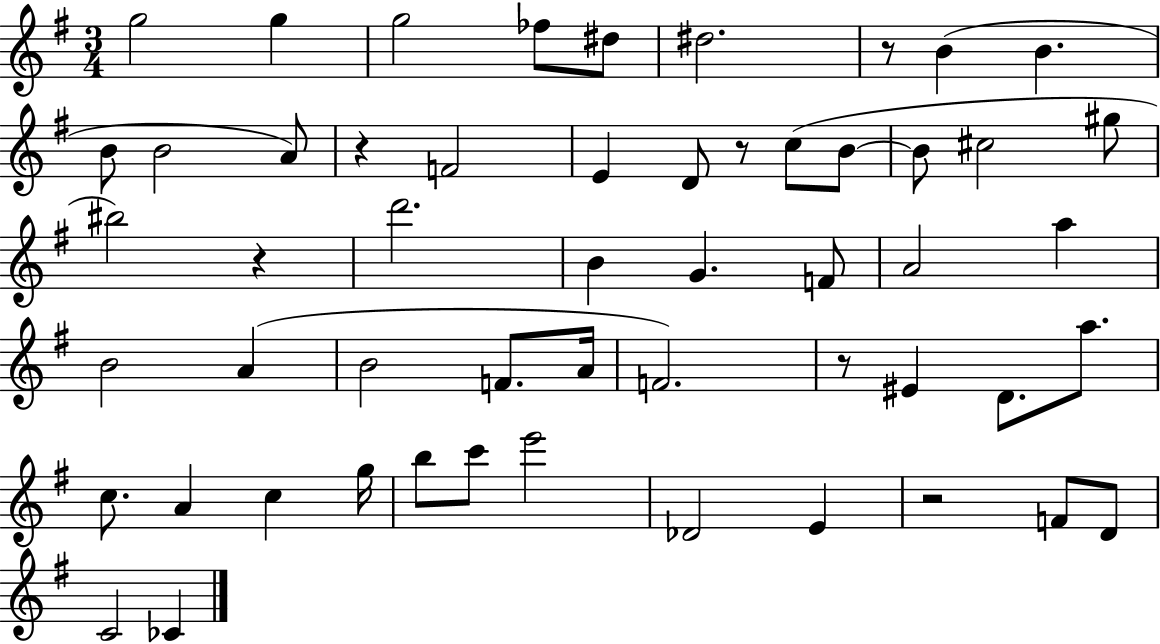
{
  \clef treble
  \numericTimeSignature
  \time 3/4
  \key g \major
  g''2 g''4 | g''2 fes''8 dis''8 | dis''2. | r8 b'4( b'4. | \break b'8 b'2 a'8) | r4 f'2 | e'4 d'8 r8 c''8( b'8~ | b'8 cis''2 gis''8 | \break bis''2) r4 | d'''2. | b'4 g'4. f'8 | a'2 a''4 | \break b'2 a'4( | b'2 f'8. a'16 | f'2.) | r8 eis'4 d'8. a''8. | \break c''8. a'4 c''4 g''16 | b''8 c'''8 e'''2 | des'2 e'4 | r2 f'8 d'8 | \break c'2 ces'4 | \bar "|."
}